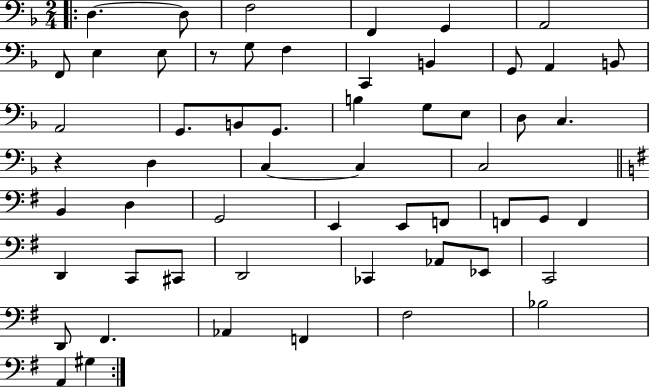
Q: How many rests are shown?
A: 2